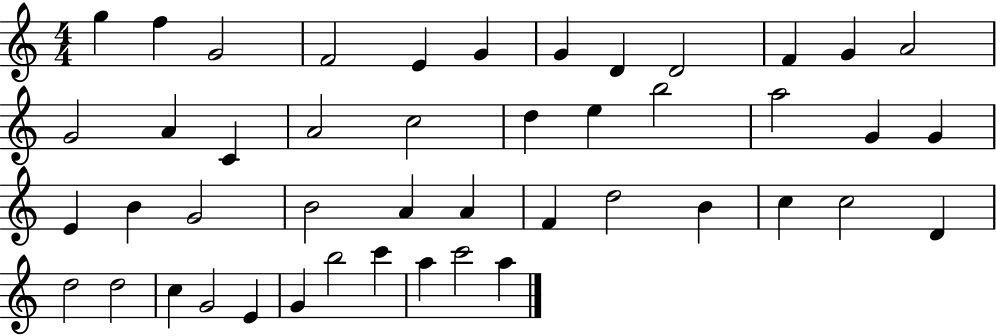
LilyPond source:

{
  \clef treble
  \numericTimeSignature
  \time 4/4
  \key c \major
  g''4 f''4 g'2 | f'2 e'4 g'4 | g'4 d'4 d'2 | f'4 g'4 a'2 | \break g'2 a'4 c'4 | a'2 c''2 | d''4 e''4 b''2 | a''2 g'4 g'4 | \break e'4 b'4 g'2 | b'2 a'4 a'4 | f'4 d''2 b'4 | c''4 c''2 d'4 | \break d''2 d''2 | c''4 g'2 e'4 | g'4 b''2 c'''4 | a''4 c'''2 a''4 | \break \bar "|."
}